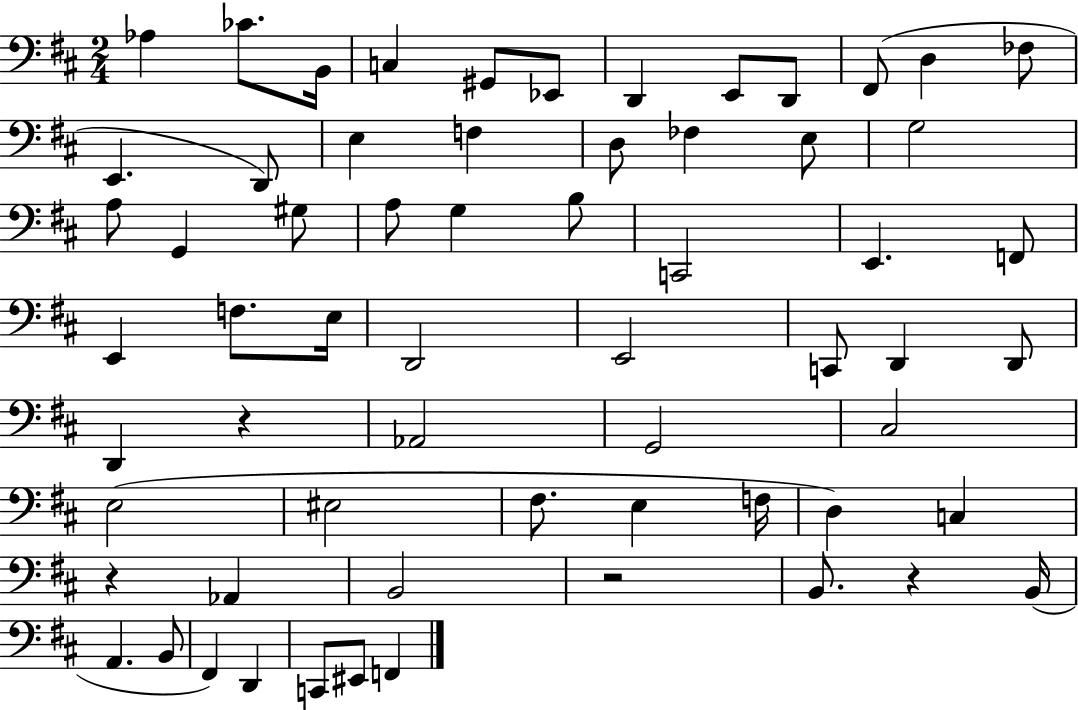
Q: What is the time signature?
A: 2/4